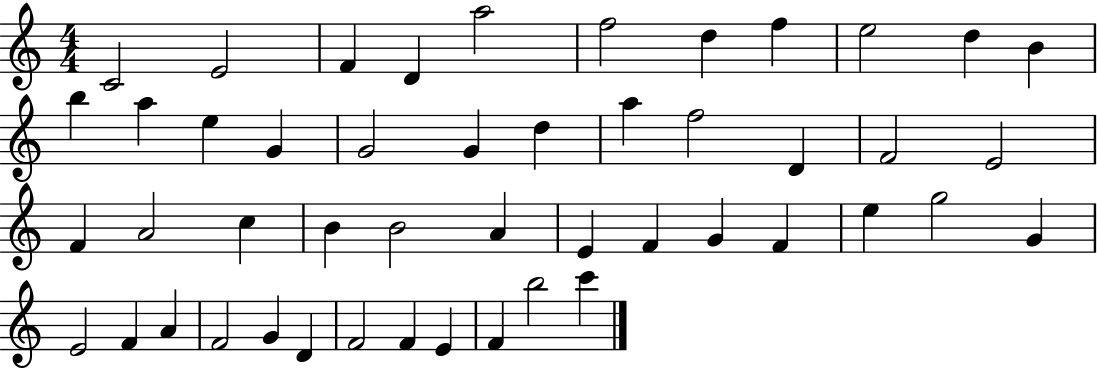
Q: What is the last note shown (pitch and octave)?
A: C6